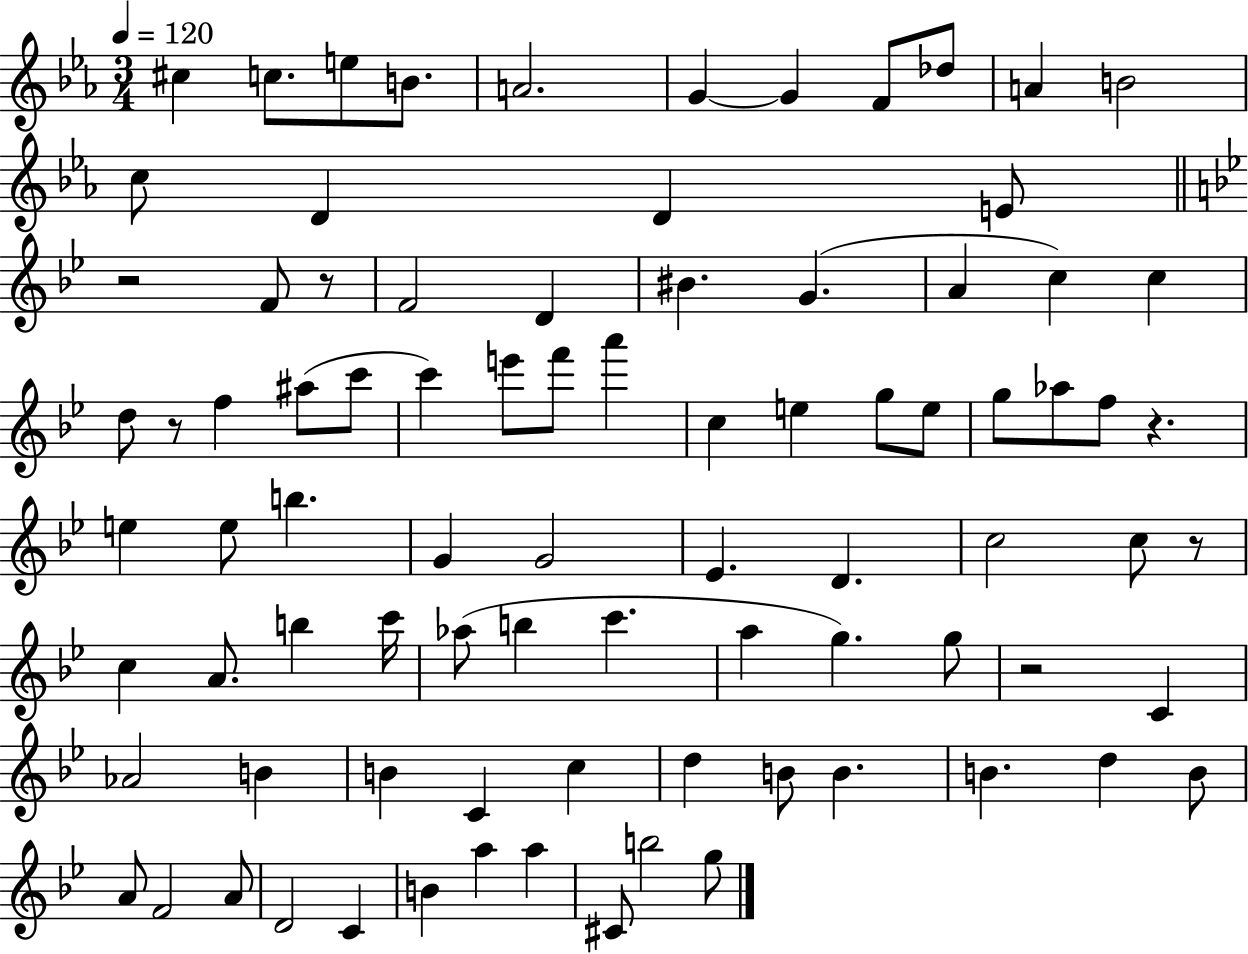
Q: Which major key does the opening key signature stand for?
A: Eb major